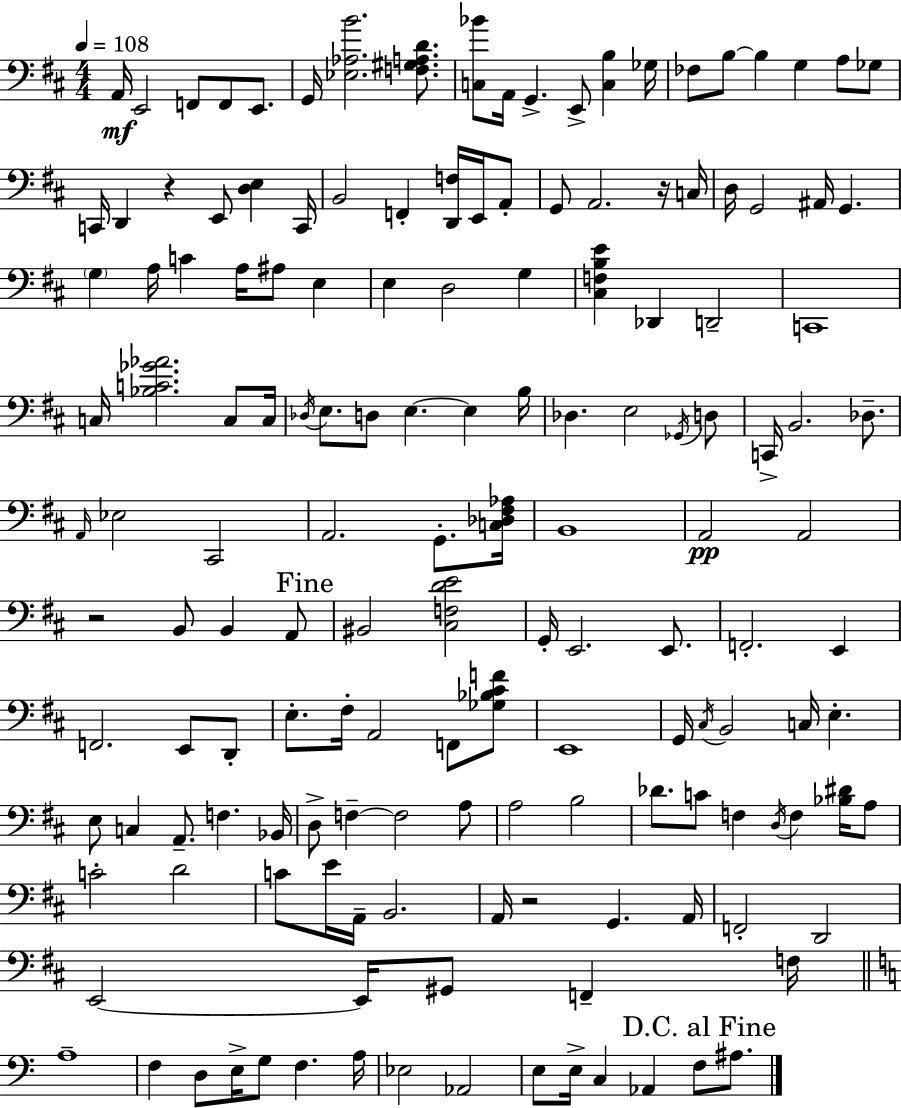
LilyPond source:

{
  \clef bass
  \numericTimeSignature
  \time 4/4
  \key d \major
  \tempo 4 = 108
  a,16\mf e,2 f,8 f,8 e,8. | g,16 <ees aes b'>2. <f gis a d'>8. | <c bes'>8 a,16 g,4.-> e,8-> <c b>4 ges16 | fes8 b8~ b4 g4 a8 ges8 | \break c,16 d,4 r4 e,8 <d e>4 c,16 | b,2 f,4-. <d, f>16 e,16 a,8-. | g,8 a,2. r16 c16 | d16 g,2 ais,16 g,4. | \break \parenthesize g4 a16 c'4 a16 ais8 e4 | e4 d2 g4 | <cis f b e'>4 des,4 d,2-- | c,1 | \break c16 <bes c' ges' aes'>2. c8 c16 | \acciaccatura { des16 } e8. d8 e4.~ e4 b16 | des4. e2 \acciaccatura { ges,16 } d8 | c,16-> b,2. des8.-- | \break \grace { a,16 } ees2 cis,2 | a,2. g,8.-. <c des fis aes>16 | b,1 | a,2\pp a,2 | \break r2 b,8 b,4 a,8 | \once \override Score.RehearsalMark.break-visibility = #begin-of-line-invisible \once \override Score.RehearsalMark.self-alignment-X = #RIGHT \mark "Fine" bis,2 <cis f d' e'>2 | g,16-. e,2. e,8. | f,2.-. e,4 | \break f,2. e,8 d,8-. | e8.-. fis16-. a,2 f,8 <ges bes cis' f'>8 | e,1 | g,16 \acciaccatura { cis16 } b,2 c16 e4.-. | \break e8 c4 a,8.-- f4. bes,16 | d8-> f4--~ f2 a8 | a2 b2 | des'8. c'8 f4 \acciaccatura { d16 } f4 <bes dis'>16 a8 | \break c'2-. d'2 | c'8 e'16 a,16-- b,2. | a,16 r2 g,4. a,16 | f,2-. d,2 | \break e,2~ e,16 gis,8 f,4-- f16 | \bar "||" \break \key a \minor a1-- | f4 d8 e16-> g8 f4. a16 | ees2 aes,2 | e8 e16-> c4 aes,4 f8 ais8. | \break \once \override Score.RehearsalMark.break-visibility = #begin-of-line-invisible \once \override Score.RehearsalMark.self-alignment-X = #RIGHT \mark "D.C. al Fine" \bar "|."
}